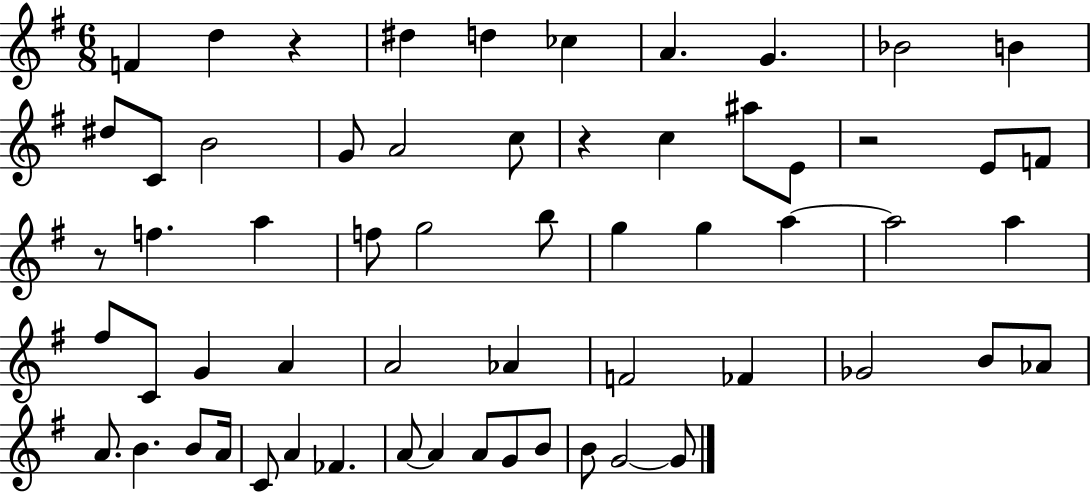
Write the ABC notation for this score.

X:1
T:
M:6/8
L:1/8
K:G
=F2 d2 z2 | ^d2 =d2 _c2 | A3 G3 | _B4 =B2 |
^d C B4 | G A4 c | z2 c2 ^a E | z4 E =F |
z =f3 a2 | =f g4 b | g2 g2 a2- | a4 a2 |
f C G2 A2 | A4 _A2 | =F4 _F2 | _G4 B _A |
A3/2 B3 B A/2 | C A2 _F3 | A- A2 A G B | B G4- G |]